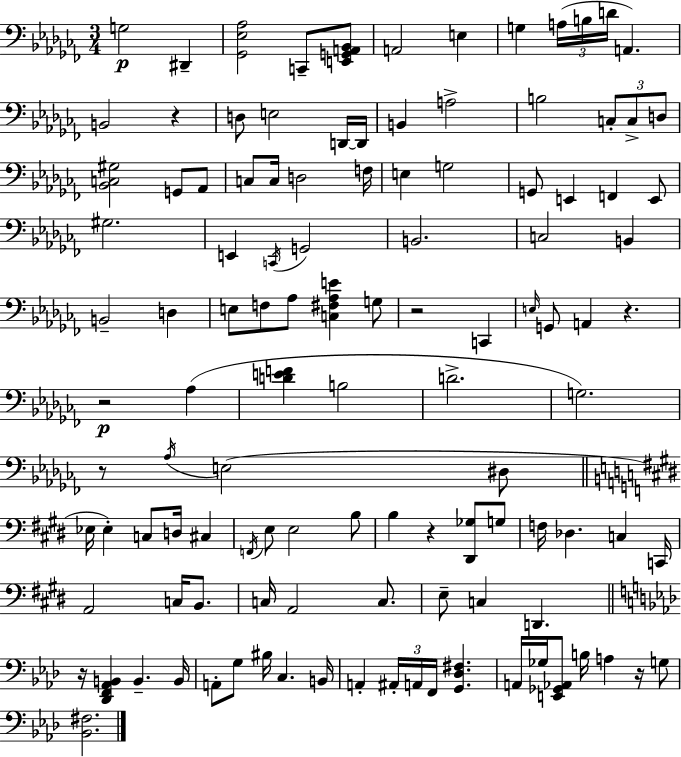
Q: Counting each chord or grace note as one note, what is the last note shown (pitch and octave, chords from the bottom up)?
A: [Bb2,F#3]